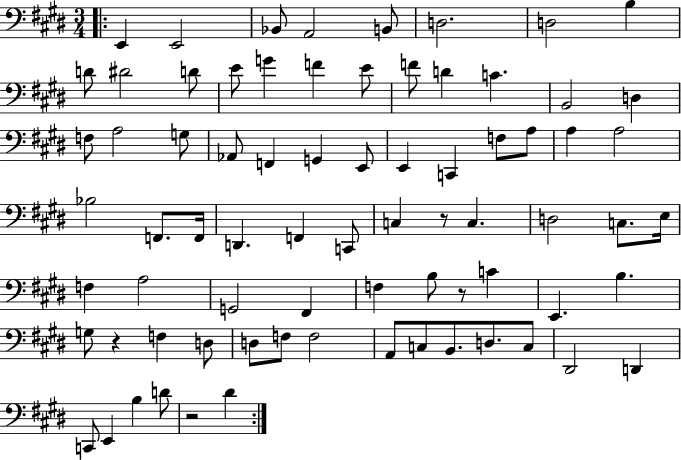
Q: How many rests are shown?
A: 4